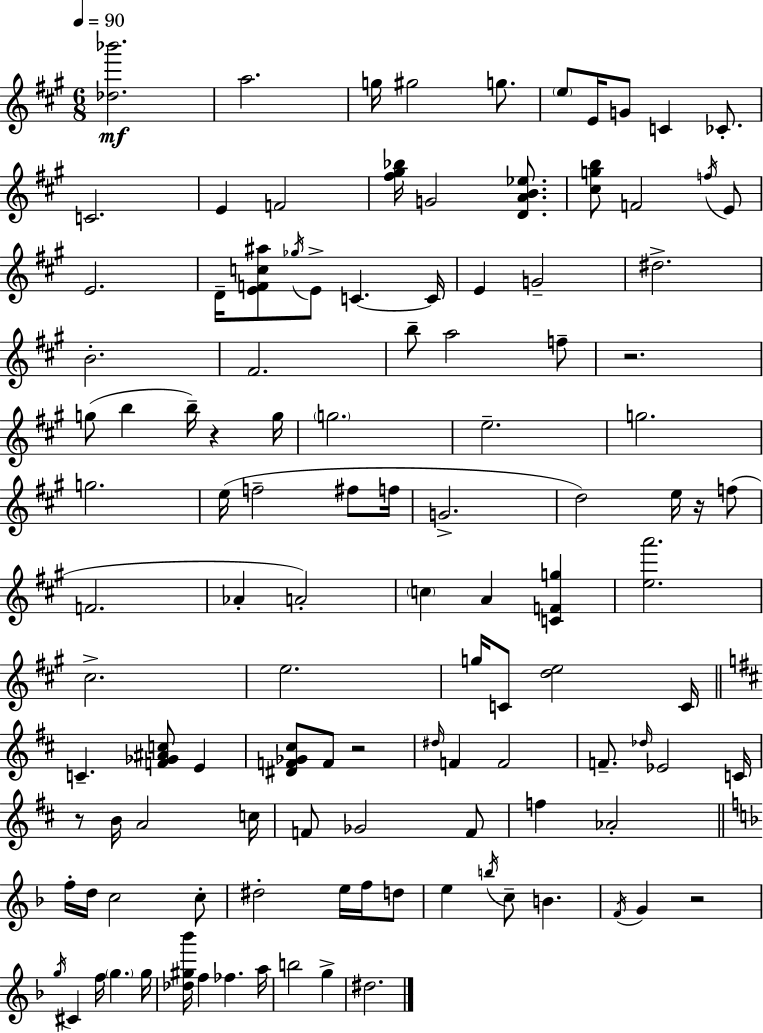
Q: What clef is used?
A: treble